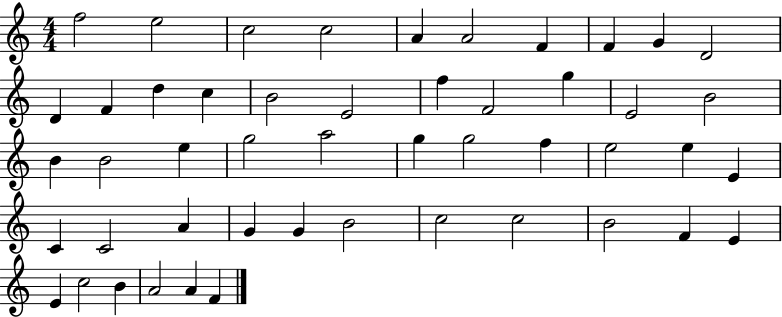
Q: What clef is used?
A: treble